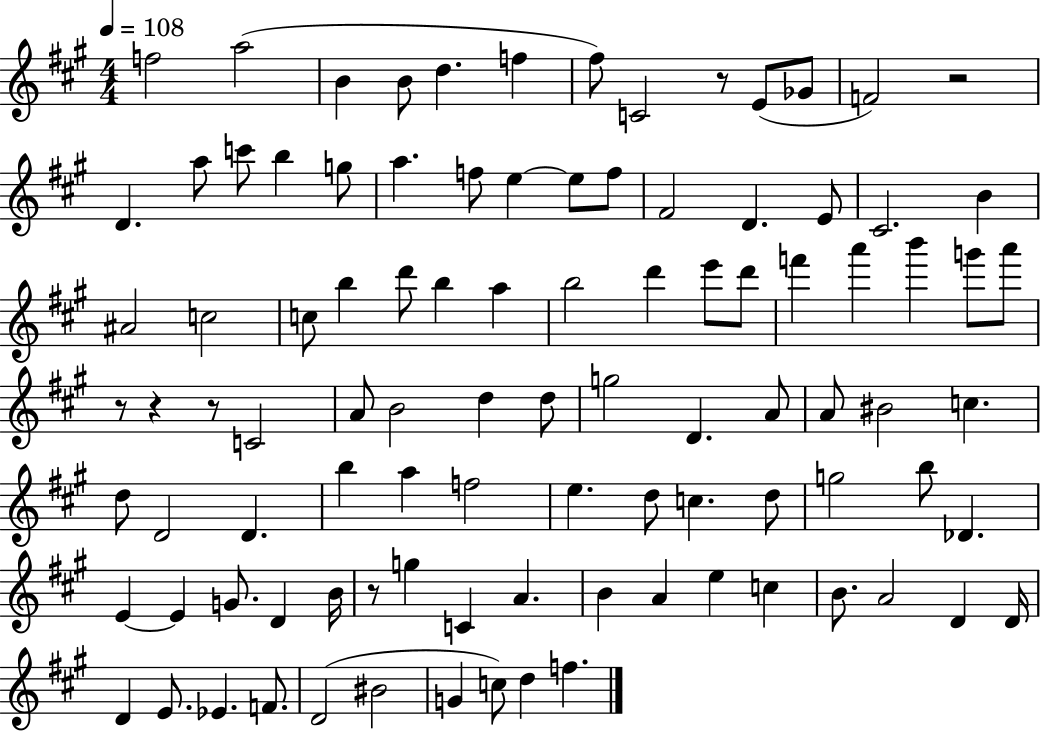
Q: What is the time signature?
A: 4/4